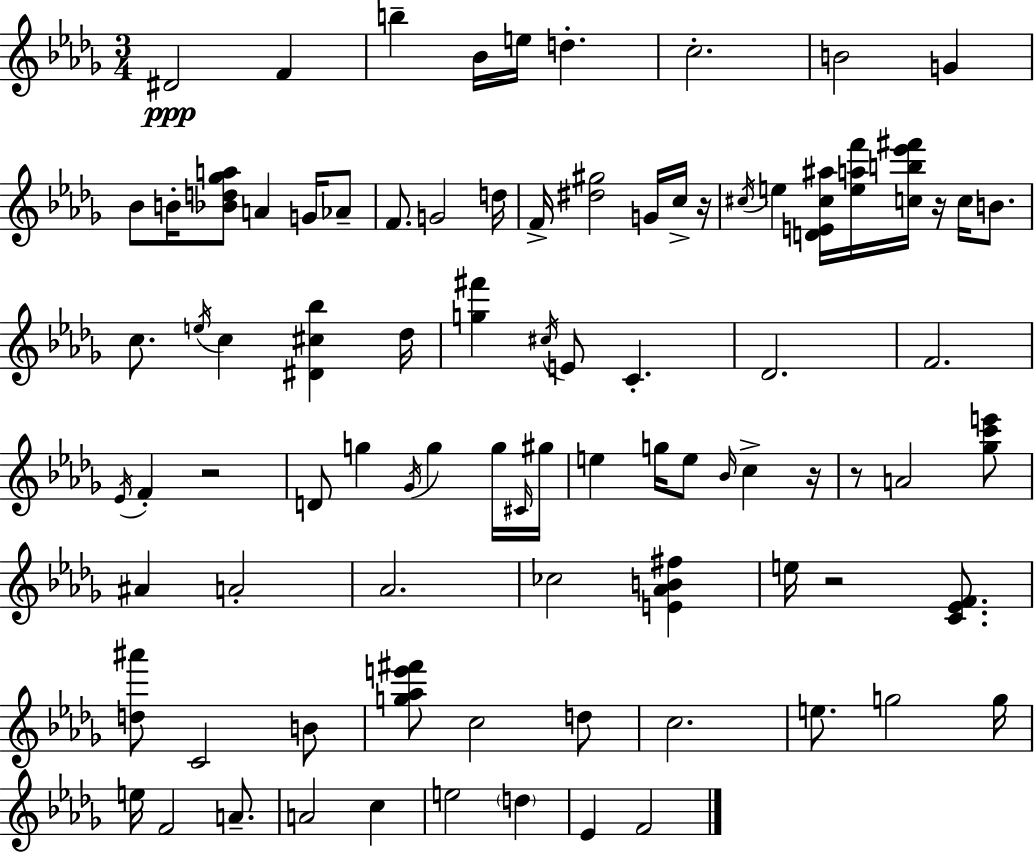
D#4/h F4/q B5/q Bb4/s E5/s D5/q. C5/h. B4/h G4/q Bb4/e B4/s [Bb4,D5,Gb5,A5]/e A4/q G4/s Ab4/e F4/e. G4/h D5/s F4/s [D#5,G#5]/h G4/s C5/s R/s {C#5/s} E5/q [D4,E4,C#5,A#5]/s [E5,A5,F6]/s [C5,B5,Eb6,F#6]/s R/s C5/s B4/e. C5/e. {E5/s} C5/q [D#4,C#5,Bb5]/q Db5/s [G5,F#6]/q {C#5/s} E4/e C4/q. Db4/h. F4/h. {Eb4/s} F4/q R/h D4/e G5/q {Gb4/s} G5/q G5/s {C#4/s} G#5/s E5/q G5/s E5/e {Bb4/s} C5/q R/s R/e A4/h [Gb5,C6,E6]/e A#4/q A4/h Ab4/h. Cb5/h [E4,Ab4,B4,F#5]/q E5/s R/h [C4,Eb4,F4]/e. [D5,A#6]/e C4/h B4/e [G5,Ab5,E6,F#6]/e C5/h D5/e C5/h. E5/e. G5/h G5/s E5/s F4/h A4/e. A4/h C5/q E5/h D5/q Eb4/q F4/h